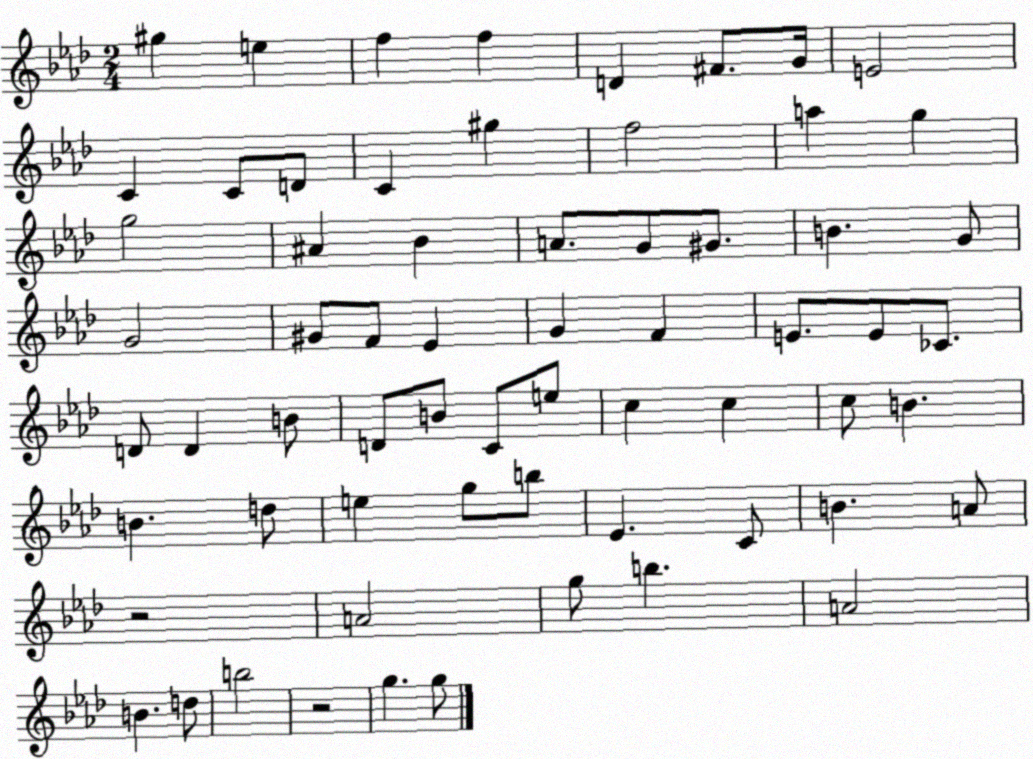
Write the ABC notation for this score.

X:1
T:
M:2/4
L:1/8
K:Ab
^g2 =e2 | f2 f2 | =D2 ^F3/2 G/2 | =E4 |
C2 C =D | C2 ^g2 | f4 | =a2 g2 |
g4 | ^A2 B2 | =A3/2 G ^G3/2 | =B3 G |
G4 | ^G F E2 | G2 F2 | =E3/2 =E _C3/2 |
=D =D2 =B | =D =B C =e | c2 c2 | c =B3 |
=B3 =d | =e2 g =b | E3 C | =B3 =A |
z4 | =A4 | g =b3 | =A4 |
=B3 =d | =b4 | z4 | g3 g |]